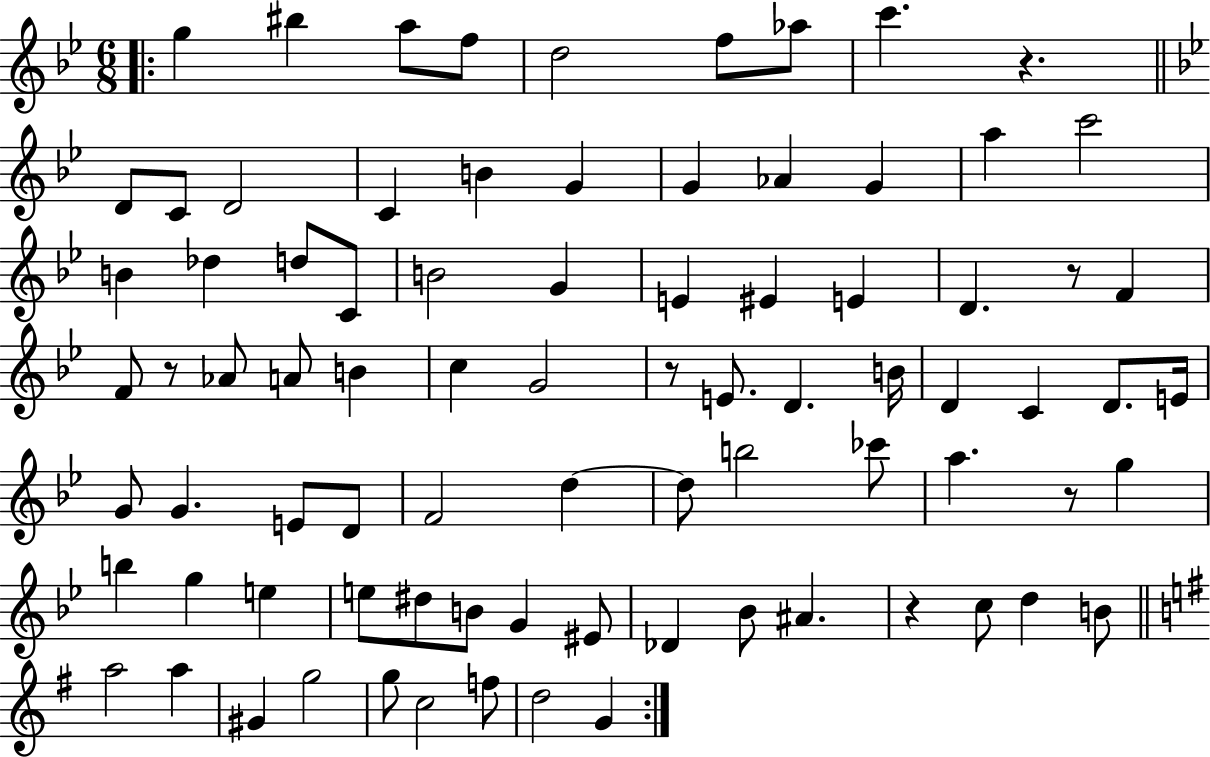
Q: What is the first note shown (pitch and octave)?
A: G5